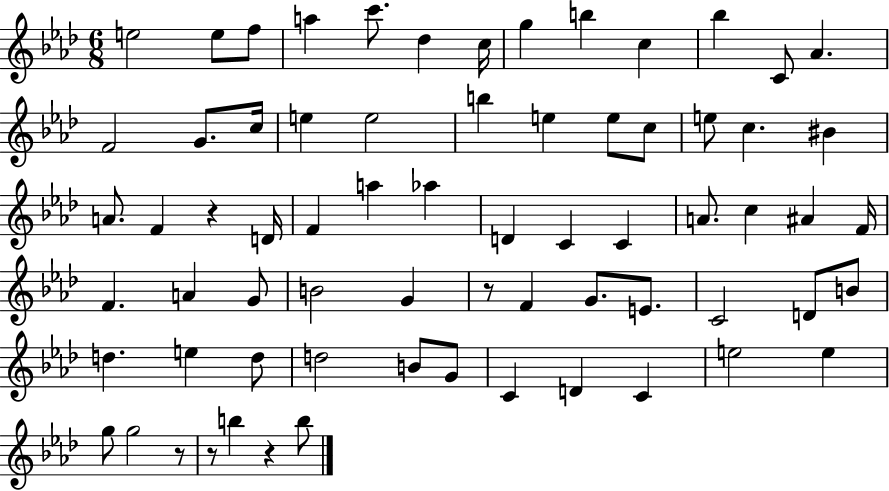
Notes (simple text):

E5/h E5/e F5/e A5/q C6/e. Db5/q C5/s G5/q B5/q C5/q Bb5/q C4/e Ab4/q. F4/h G4/e. C5/s E5/q E5/h B5/q E5/q E5/e C5/e E5/e C5/q. B#4/q A4/e. F4/q R/q D4/s F4/q A5/q Ab5/q D4/q C4/q C4/q A4/e. C5/q A#4/q F4/s F4/q. A4/q G4/e B4/h G4/q R/e F4/q G4/e. E4/e. C4/h D4/e B4/e D5/q. E5/q D5/e D5/h B4/e G4/e C4/q D4/q C4/q E5/h E5/q G5/e G5/h R/e R/e B5/q R/q B5/e